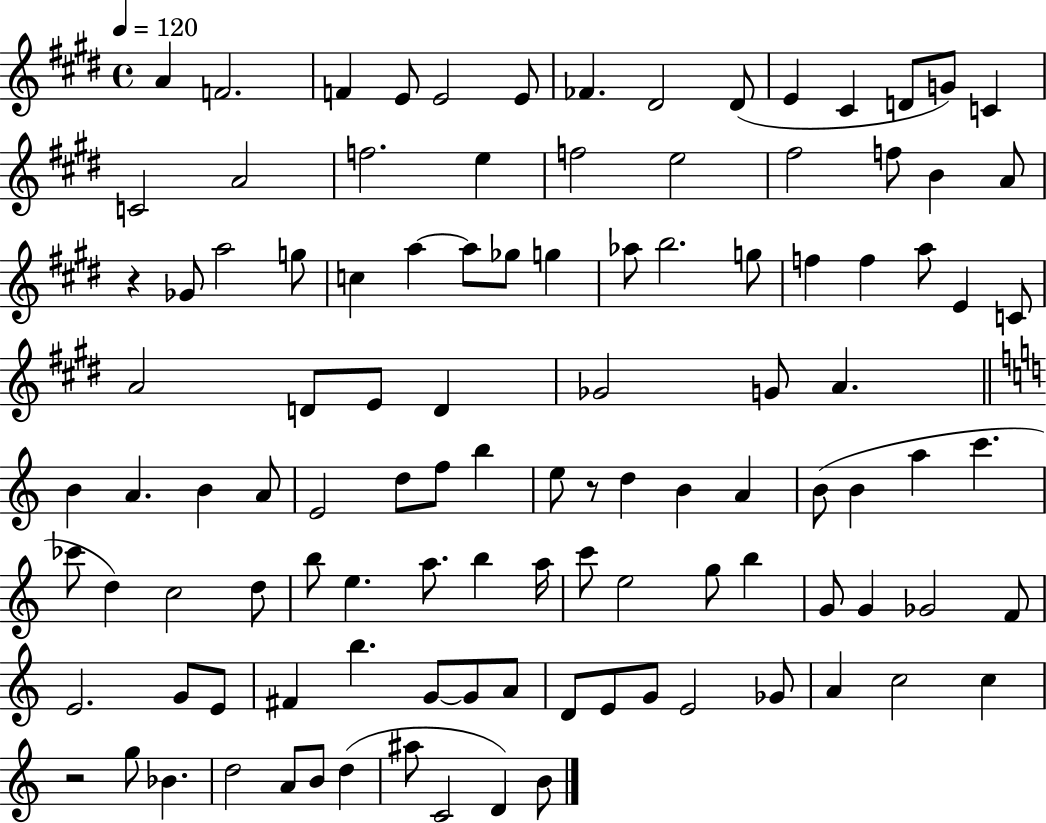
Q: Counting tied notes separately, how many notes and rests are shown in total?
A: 109